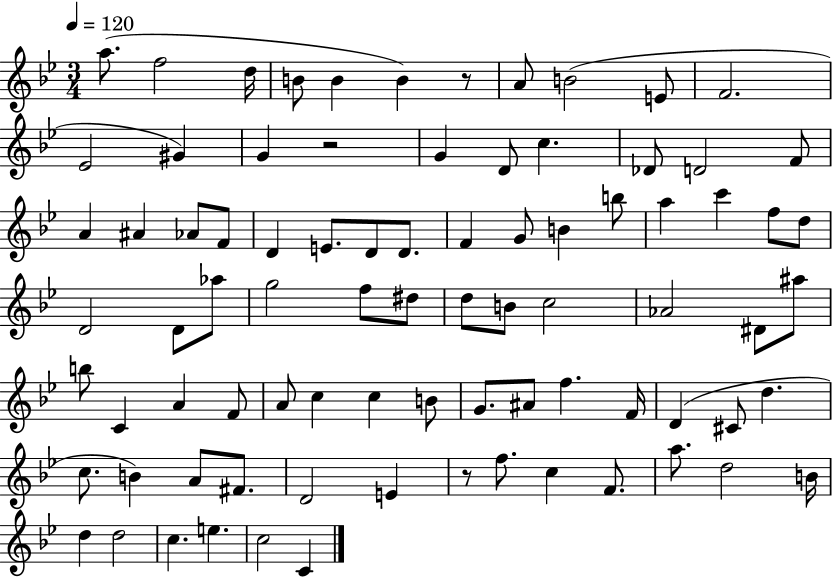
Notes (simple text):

A5/e. F5/h D5/s B4/e B4/q B4/q R/e A4/e B4/h E4/e F4/h. Eb4/h G#4/q G4/q R/h G4/q D4/e C5/q. Db4/e D4/h F4/e A4/q A#4/q Ab4/e F4/e D4/q E4/e. D4/e D4/e. F4/q G4/e B4/q B5/e A5/q C6/q F5/e D5/e D4/h D4/e Ab5/e G5/h F5/e D#5/e D5/e B4/e C5/h Ab4/h D#4/e A#5/e B5/e C4/q A4/q F4/e A4/e C5/q C5/q B4/e G4/e. A#4/e F5/q. F4/s D4/q C#4/e D5/q. C5/e. B4/q A4/e F#4/e. D4/h E4/q R/e F5/e. C5/q F4/e. A5/e. D5/h B4/s D5/q D5/h C5/q. E5/q. C5/h C4/q